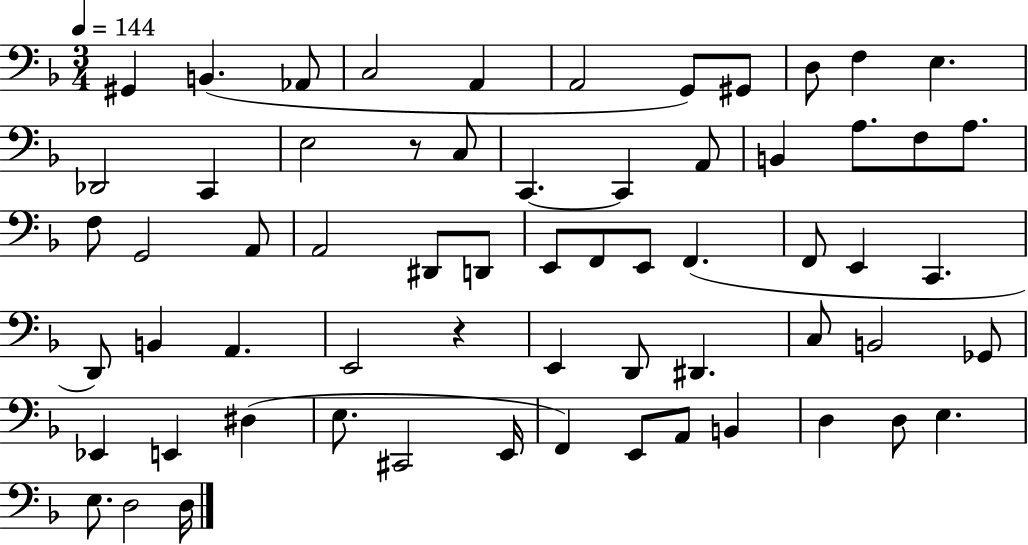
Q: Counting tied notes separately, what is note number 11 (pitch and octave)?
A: E3